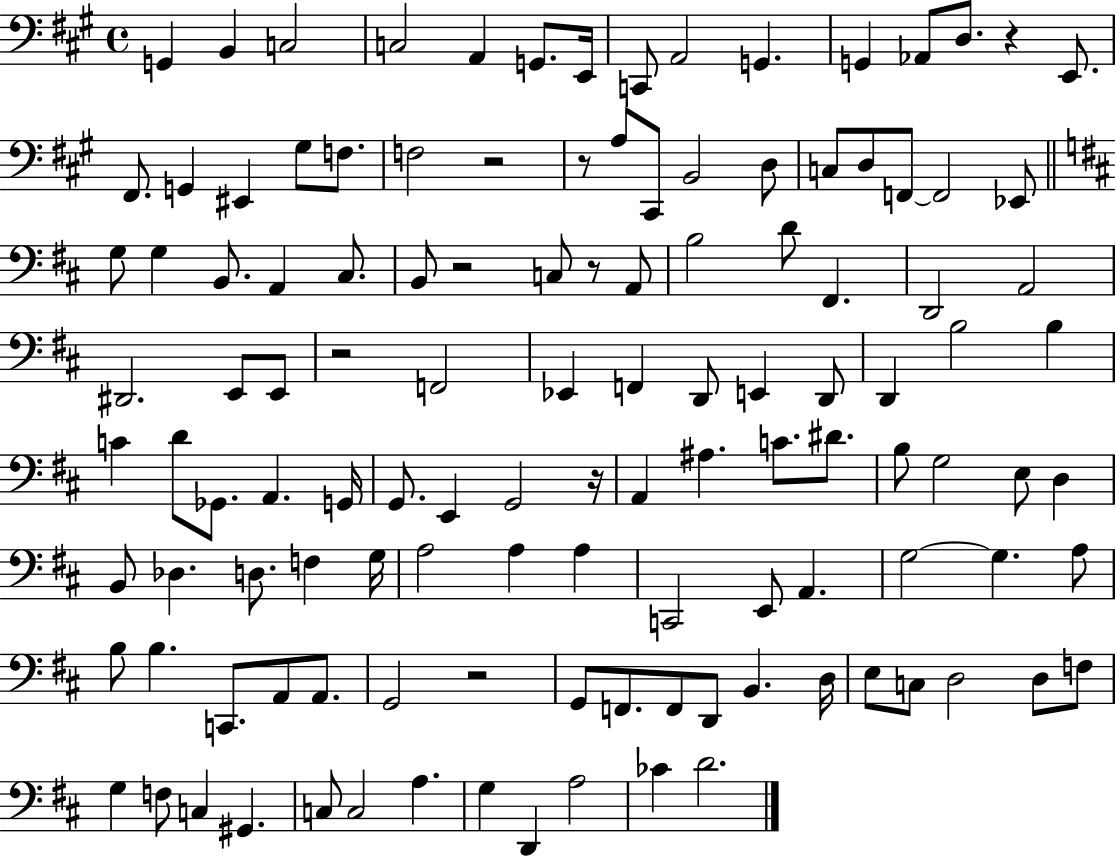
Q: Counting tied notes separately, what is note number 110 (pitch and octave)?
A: D2